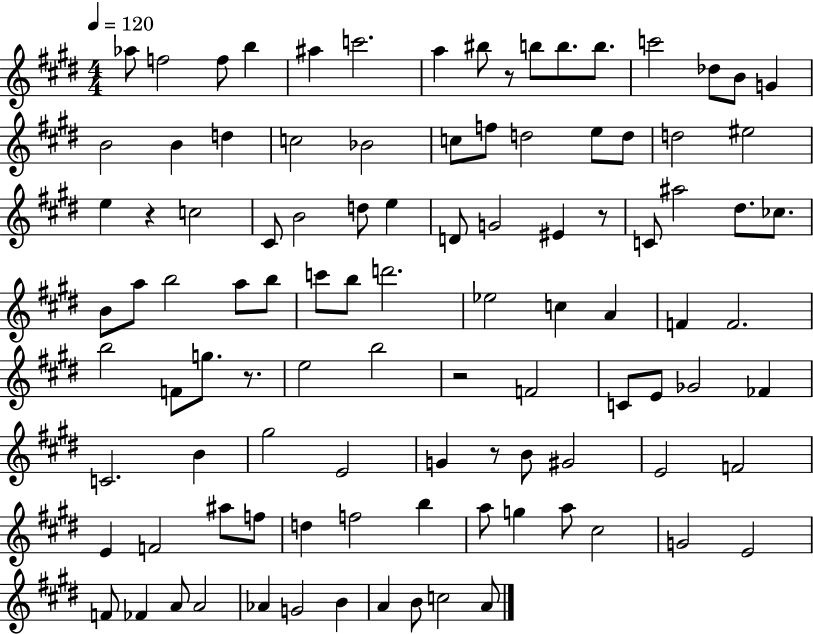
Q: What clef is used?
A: treble